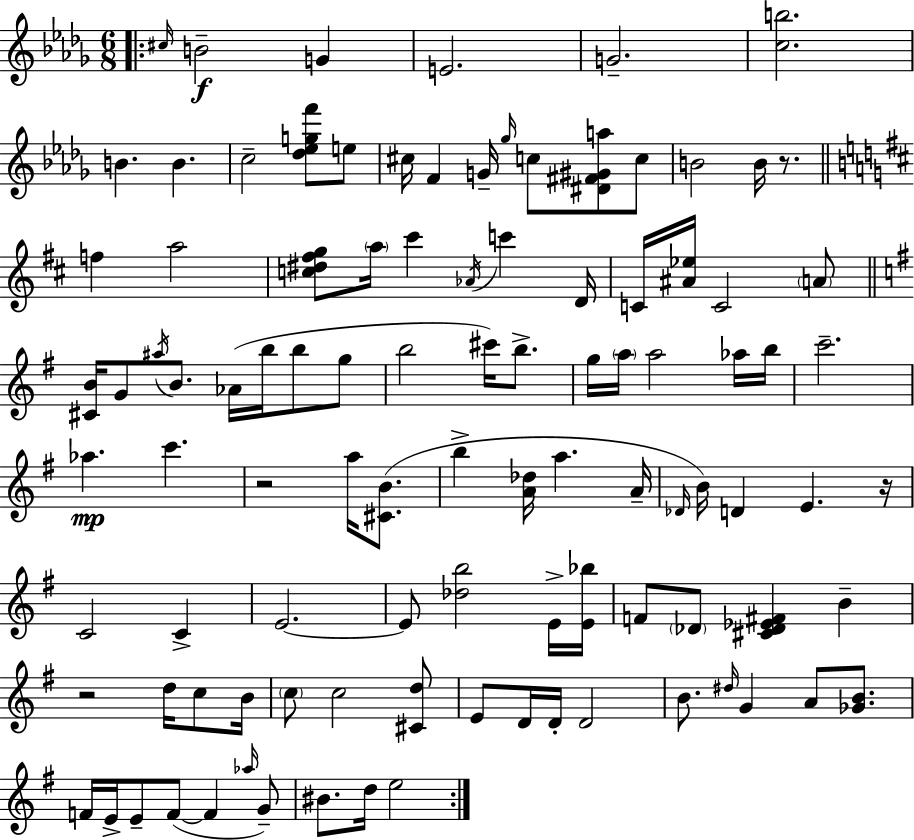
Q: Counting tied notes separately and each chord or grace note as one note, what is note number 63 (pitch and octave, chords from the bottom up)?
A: C4